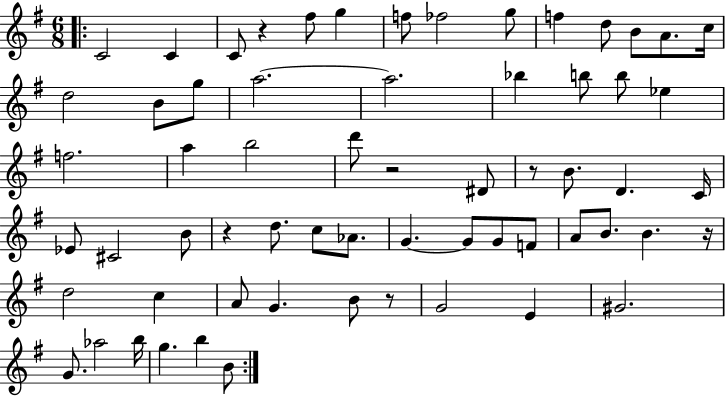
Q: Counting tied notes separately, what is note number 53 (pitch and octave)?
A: Ab5